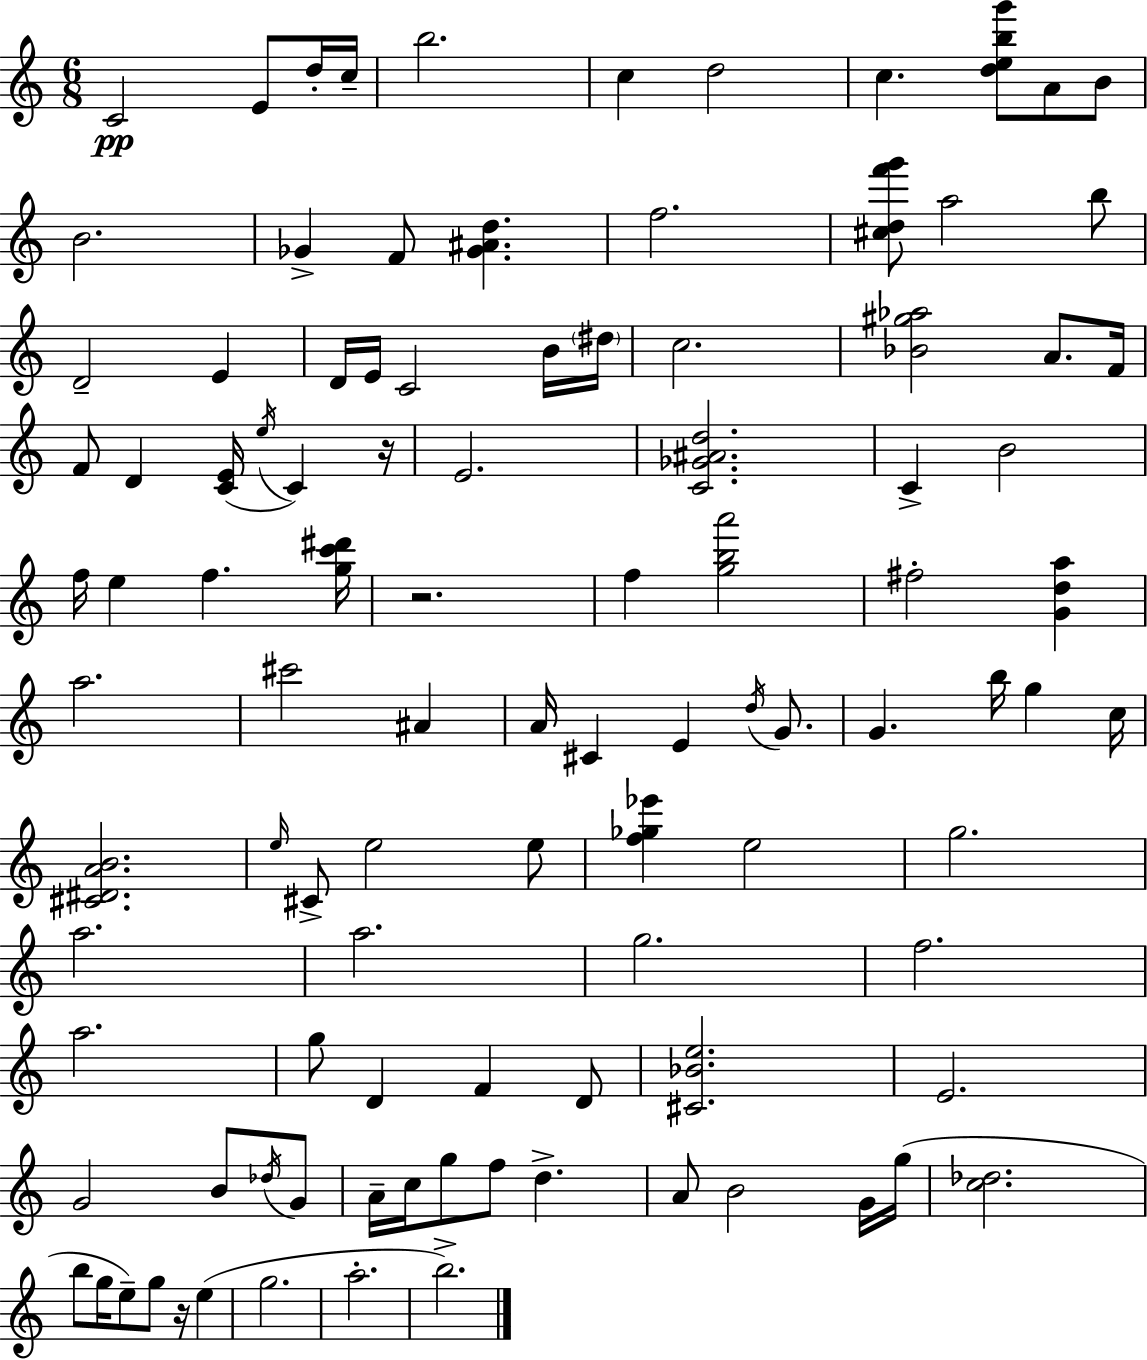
X:1
T:
M:6/8
L:1/8
K:C
!pp!C4 E .d/2 !tenuto!c/2 | b6 | c2 d4 | c3 [debg'] A B |
B6 | !accent!_G2 F [_G^Ad]3 | f6 | [^cdf'g'] a4 b |
!tenuto!D4 E2 | D/2 E/2 C4 B/2 ^d/2 | c6 | [_B^g_a]4 =A3/2 F/2 |
F D2 ([CE]/2 {/e/2} C2) z/2 | E6 | [C_G^Ad]6 | !accent!C2 B4 |
f/2 e2 f3 [gc'^d']/2 | z6 | f2 [gba']4 | .^f4 [Gda]2 |
a6 | ^c'4 ^A2 | A/2 ^C2 E2 {/d/2} G3/2 | G3 b/2 g2 c/2 |
[^C^DAB]6 | {e/2} !accent!^C e4 e | [f_g_e']2 =e4 | g6 |
a6 | a6 | g6 | f6 |
a6 | g D2 F2 D | [^C_Be]6 | E6 |
G4 B {/_d/2} G | !tenuto!A/2 c/2 g f !accent!d3 | A B4 G/2 (g/2 | [c_d]6 |
b g/2 !tenuto!e) g z/2 (e2 | g6 | .a6 | !accent!b6) |]